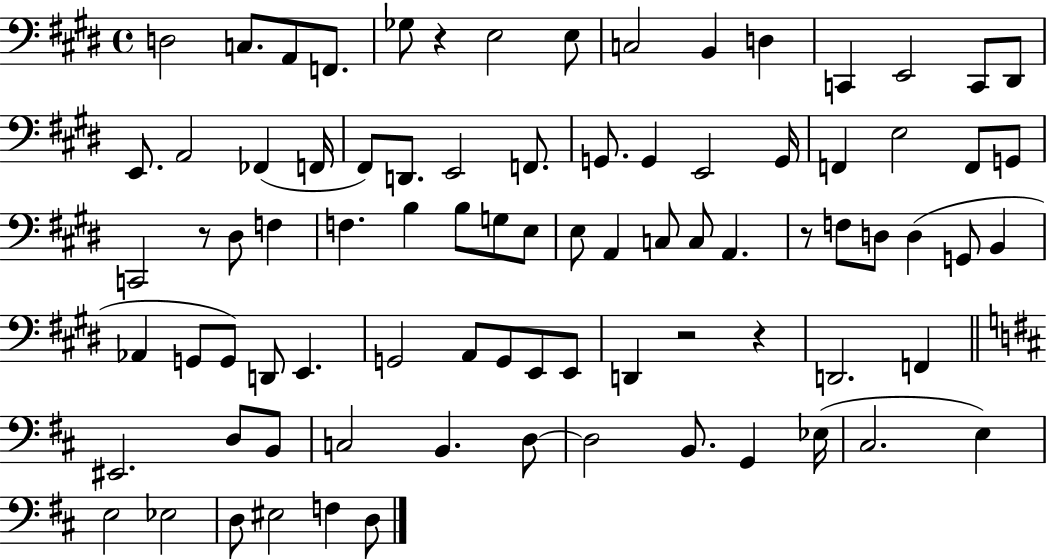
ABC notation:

X:1
T:
M:C
L:1/8
K:E clef=bass
=D,4 =C,3/2 A,, =F,,3/2 | _G, z2 E,4 E, | =C,4 B,,2 =D,2 | =C,,2 E,,4 =C,, D,, |
E,,3/2 A,,4 (_F,,2 =F,,/2 | F,,) =D,,3/2 E,,4 =F,,3/2 | =G,,3/2 =G,,2 E,,4 =G,,/2 | =F,,2 E,4 =F,, =G,, |
=C,,4 z D, =F,2 | =F,3 B,2 B, =G, E, | E, A,,2 =C, =C, A,,3 | z =F, =D, (=D,2 =G,, B,,2 |
_A,,2 =G,, =G,,) =D,, E,,3 | =G,,4 A,, =G,, E,, E,, | =D,,2 z4 z2 | =D,,6 =F,,2 ||
K:D clef=bass
^E,,6 D, B,, | =C,4 B,,3 D,- | D,4 B,,3/2 G,,2 (_E,/2 | C,6 E,2) |
E,4 _E,4 | D, ^E,4 =F,2 D, |]